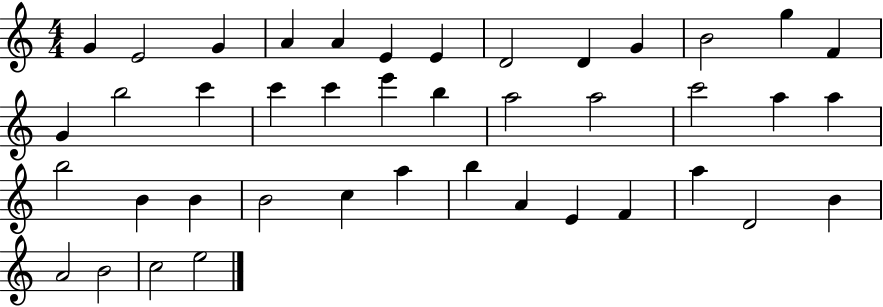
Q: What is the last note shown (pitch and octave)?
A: E5